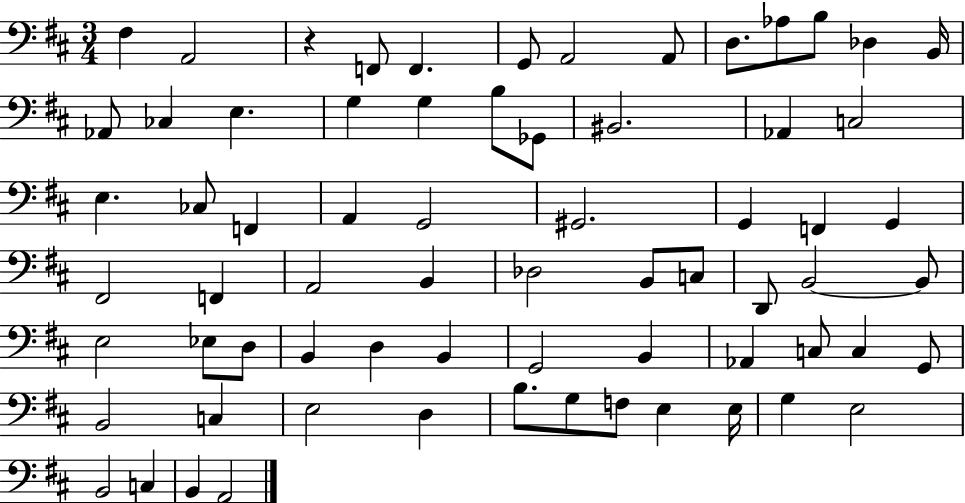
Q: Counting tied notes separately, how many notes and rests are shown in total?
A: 69